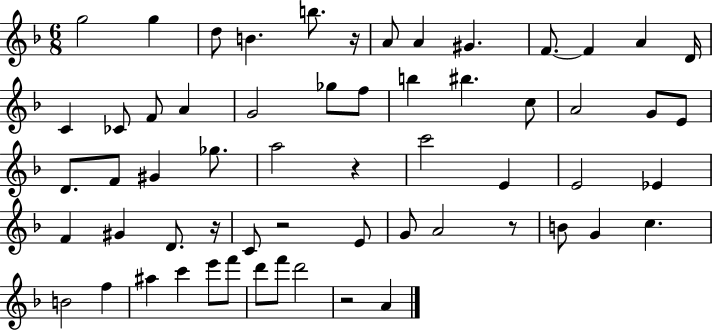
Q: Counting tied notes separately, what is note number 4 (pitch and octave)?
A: B4